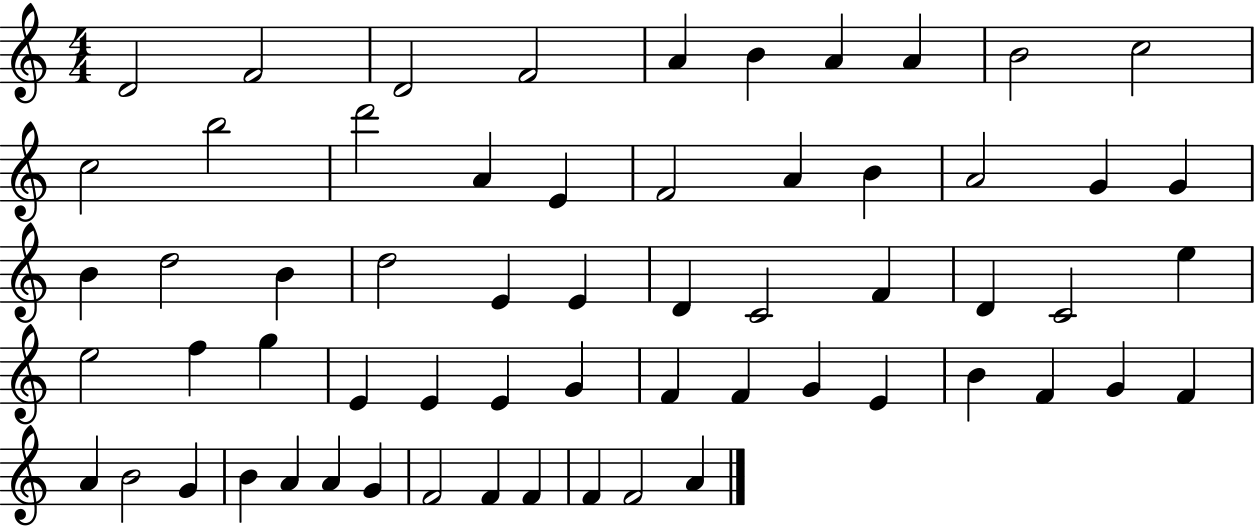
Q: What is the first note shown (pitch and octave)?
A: D4